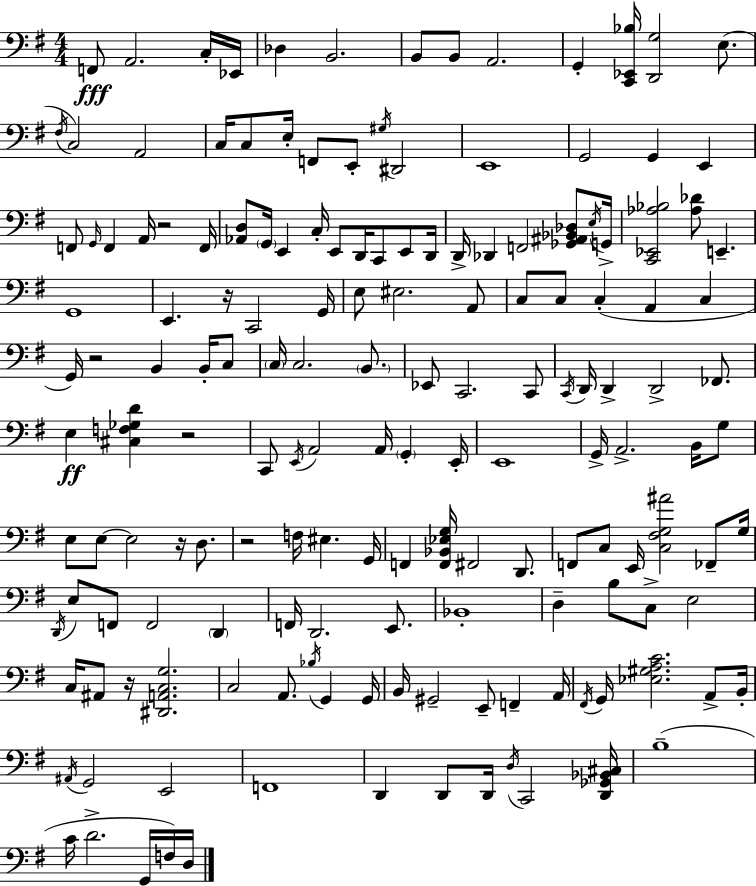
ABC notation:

X:1
T:
M:4/4
L:1/8
K:G clef=bass
!fff!=F,, A,,6 .C,/2 _E,,/2 | _D,2 B,,6 | B,, B,, A,,6 | .G,,2 [C,,_E,,_B,]/2 [D,,G,]4 (=E,3/2 |
{/F,/2} C,4) A,,4 | C,/2 C, .E,/2 =F,, .E,, {/^G,/2} ^D,,4 | E,,8 | G,,4 G,,2 E,,2 |
=F,, {G,,/2} =F,,2 A,,/2 z4 =F,,/2 | [_A,,D,] G,,/2 E,,2 .C,/2 E,, D,,/2 C,, E,, D,,/2 | !accent!D,,/2 _D,,2 =F,,4 [_G,,^A,,_B,,_D,] {/E,/2} !accent!=G,,/2 | [C,,_E,,_A,_B,]4 [_A,_D] !tenuto!=E,,3 |
G,,8 | E,,3 z/2 C,,4 G,,/2 | E, ^E,6 A,, | C, C, (.C,2 A,,2 C,2 |
G,,/2) z4 B,,2 .B,,/2 C, | C,/2 C,6 B,,3/2 | _E,, C,,6 C,, | {/C,,/2} D,,/2 !accent!D,,2 !accent!D,,4 _F,,3/2 |
!ff!E,2 [^C,=F,_G,D]2 z4 | C,, {/E,,/2} A,,4 A,,/2 .G,,2 .E,,/2 | E,,8 | !accent!G,,/2 !accent!A,,6 B,,/2 G, |
E, E,- E,4 z/2 D,3/2 | z4 =F,/2 ^E,3 G,,/2 | =F,,2 [=F,,_B,,_E,G,]/2 ^F,,4 D,,3/2 | =F,, C, E,,/2 [C,^F,G,^A]4 !tenuto!_F,, G,/2 |
{/D,,/2} E, =F,, =F,,4 D,,2 | =F,,/2 D,,6 E,,3/2 | ._B,,8 | !tenuto!D,2 B, !accent!C, E,4 |
C,/2 ^A,, z/2 [^D,,=A,,C,G,]6 | C,4 A,,3/2 {/_B,/2} G,,2 G,,/2 | B,,/2 !tenuto!^G,,4 !tenuto!E,, !tenuto!=F,,2 A,,/2 | {/F,,/2} G,,/2 [_E,^G,A,C]6 !accent!A,, .B,,/2 |
{/^A,,/2} G,,4 E,,4 | =F,,8 | D,,2 D,, D,,/2 {/D,/2} C,,4 [D,,_G,,_B,,^C,]/2 | (!tenuto!B,8 |
C/2 !accent!D6 G,,/2 =F,/2) D,/2 |]